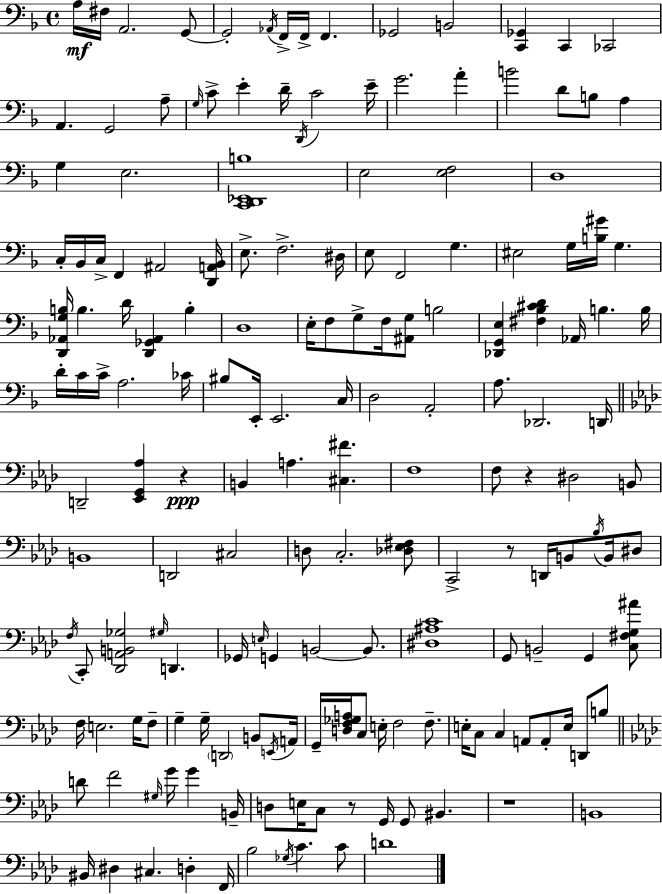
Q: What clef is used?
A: bass